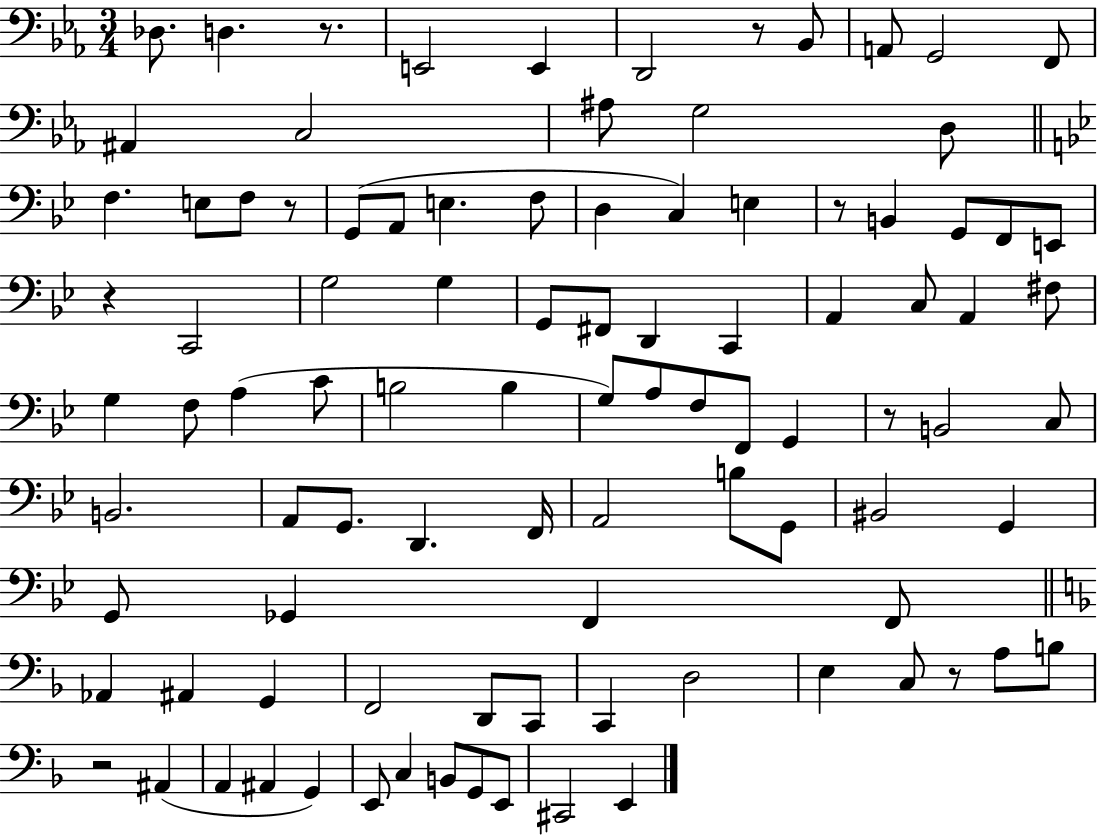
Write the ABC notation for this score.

X:1
T:
M:3/4
L:1/8
K:Eb clef=bass
_D,3/2 =D,3 z3/2 | =E,,4 =E,,2 | D,,4 z B,, | =A,, G,,4 F,, |
^A,,2 C,4 | ^A, G,4 D, ||
K:Bb clef=bass
F,3 =E, F, z | (G,, A,, =E,3 F, | D,2 C,2) =E,2 | z =B,,2 G,, F,, =E,, |
z2 C,,4 | G,4 G,2 | G,, ^F,, D,,2 C,,2 | A,,2 C, A,,2 ^F, |
G,2 F, (A,2 C | =B,4 =B,2 | G,) A, F, F,, G,,2 | z =B,,4 C, |
=B,,6 | A,, G,,3/2 D,,3 F,,/2 | A,,4 =B, G,, | ^B,,4 G,,2 |
G,, _G,,2 F,,2 F,, ||
K:Dm clef=bass
_A,,2 ^A,,2 G,,2 | F,,4 D,, C,, | C,,2 D,4 | E,2 C, z A, =B, |
z4 (^A,,2 | A,,2 ^A,,2 G,,2) | E,, C,2 =B,, G,, E,, | ^C,,4 E,,2 |]